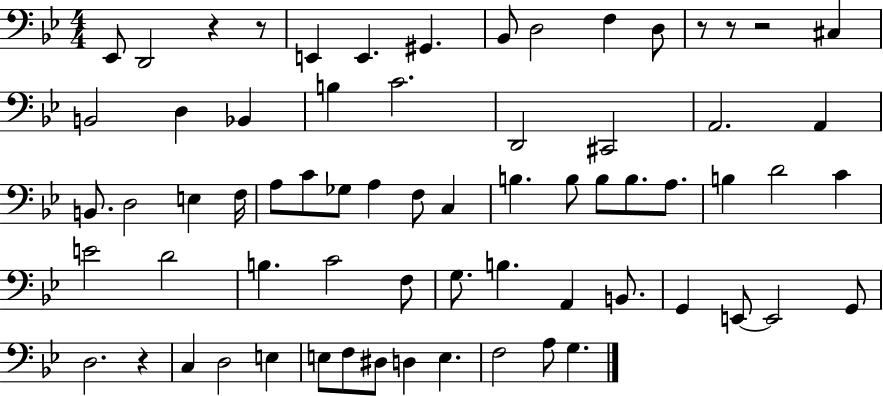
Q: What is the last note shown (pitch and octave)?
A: G3